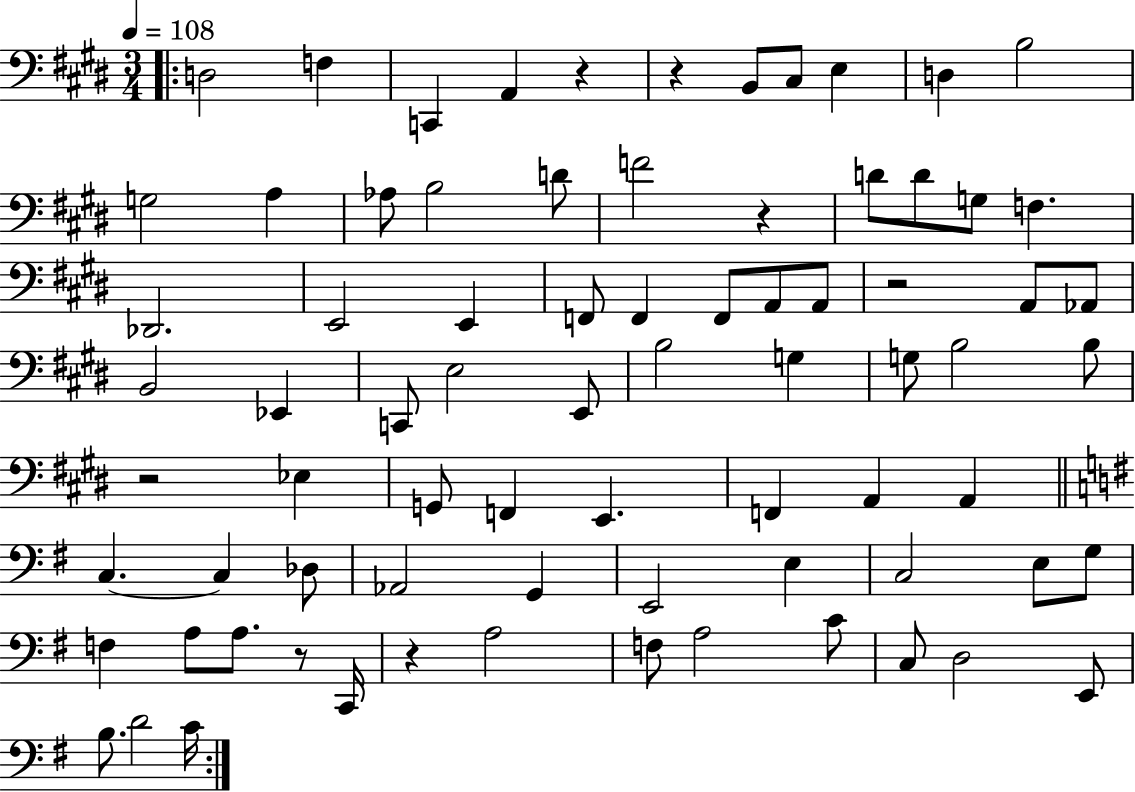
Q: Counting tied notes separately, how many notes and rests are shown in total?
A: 77